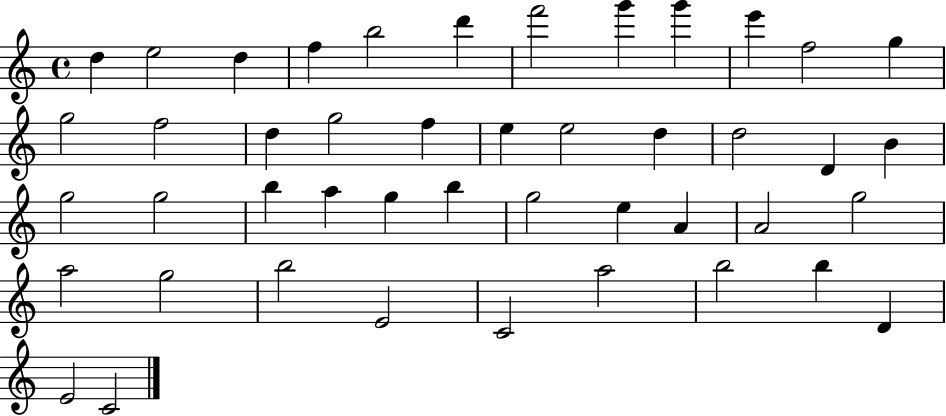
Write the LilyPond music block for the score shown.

{
  \clef treble
  \time 4/4
  \defaultTimeSignature
  \key c \major
  d''4 e''2 d''4 | f''4 b''2 d'''4 | f'''2 g'''4 g'''4 | e'''4 f''2 g''4 | \break g''2 f''2 | d''4 g''2 f''4 | e''4 e''2 d''4 | d''2 d'4 b'4 | \break g''2 g''2 | b''4 a''4 g''4 b''4 | g''2 e''4 a'4 | a'2 g''2 | \break a''2 g''2 | b''2 e'2 | c'2 a''2 | b''2 b''4 d'4 | \break e'2 c'2 | \bar "|."
}